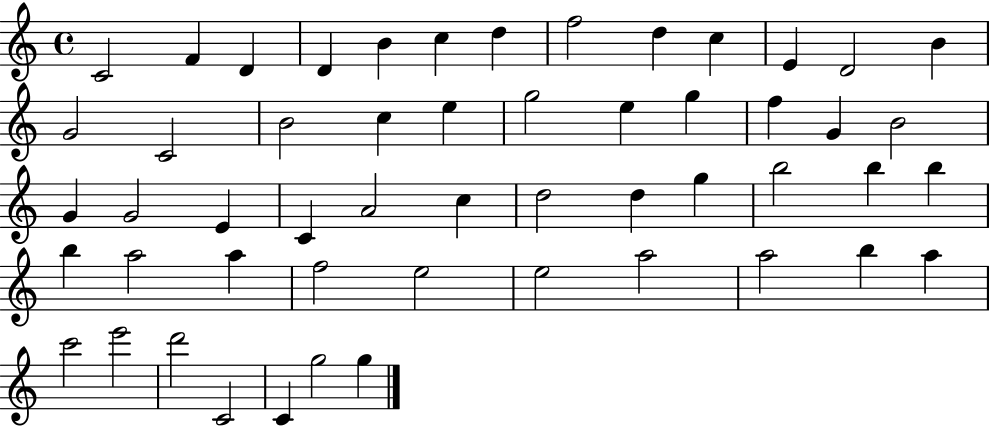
{
  \clef treble
  \time 4/4
  \defaultTimeSignature
  \key c \major
  c'2 f'4 d'4 | d'4 b'4 c''4 d''4 | f''2 d''4 c''4 | e'4 d'2 b'4 | \break g'2 c'2 | b'2 c''4 e''4 | g''2 e''4 g''4 | f''4 g'4 b'2 | \break g'4 g'2 e'4 | c'4 a'2 c''4 | d''2 d''4 g''4 | b''2 b''4 b''4 | \break b''4 a''2 a''4 | f''2 e''2 | e''2 a''2 | a''2 b''4 a''4 | \break c'''2 e'''2 | d'''2 c'2 | c'4 g''2 g''4 | \bar "|."
}